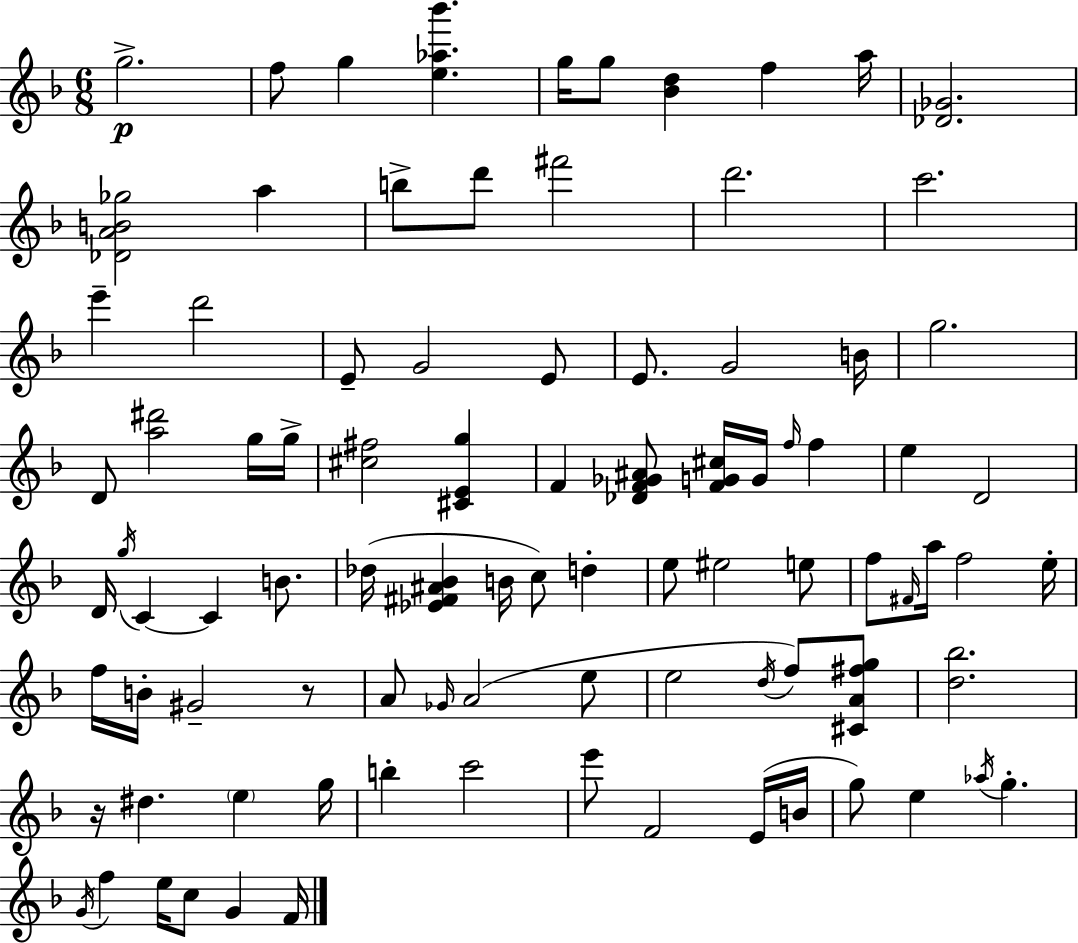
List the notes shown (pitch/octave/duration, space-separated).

G5/h. F5/e G5/q [E5,Ab5,Bb6]/q. G5/s G5/e [Bb4,D5]/q F5/q A5/s [Db4,Gb4]/h. [Db4,A4,B4,Gb5]/h A5/q B5/e D6/e F#6/h D6/h. C6/h. E6/q D6/h E4/e G4/h E4/e E4/e. G4/h B4/s G5/h. D4/e [A5,D#6]/h G5/s G5/s [C#5,F#5]/h [C#4,E4,G5]/q F4/q [Db4,F4,Gb4,A#4]/e [F4,G4,C#5]/s G4/s {F5/s} F5/q E5/q D4/h D4/s {G5/s} C4/q C4/q B4/e. Db5/s [Eb4,F#4,A#4,Bb4]/q B4/s C5/e D5/q E5/e E#5/h E5/e F5/e {F#4/s} A5/s F5/h E5/s F5/s B4/s G#4/h R/e A4/e {Gb4/s} A4/h E5/e E5/h {D5/s} F5/e [C#4,A4,F#5,G5]/e [D5,Bb5]/h. R/s D#5/q. E5/q G5/s B5/q C6/h E6/e F4/h E4/s B4/s G5/e E5/q {Ab5/s} G5/q. {G4/s} F5/q E5/s C5/e G4/q F4/s